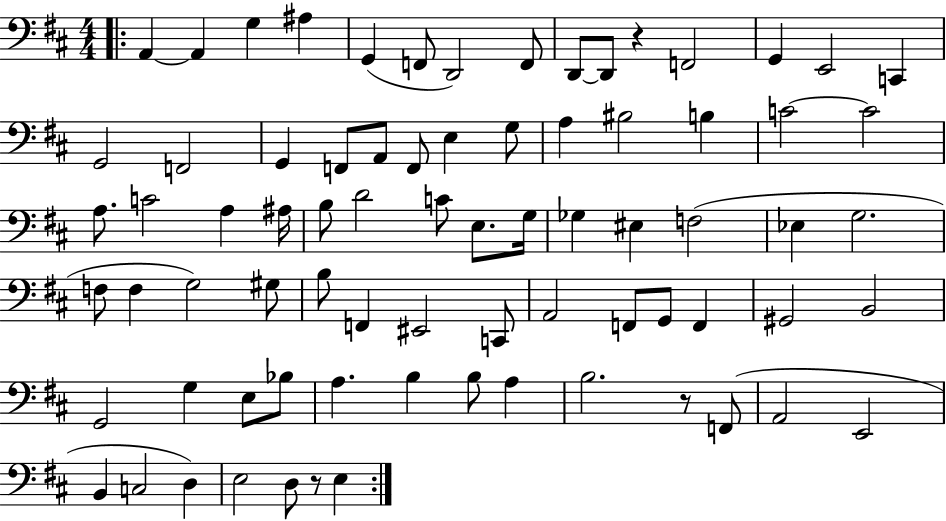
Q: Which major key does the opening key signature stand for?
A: D major